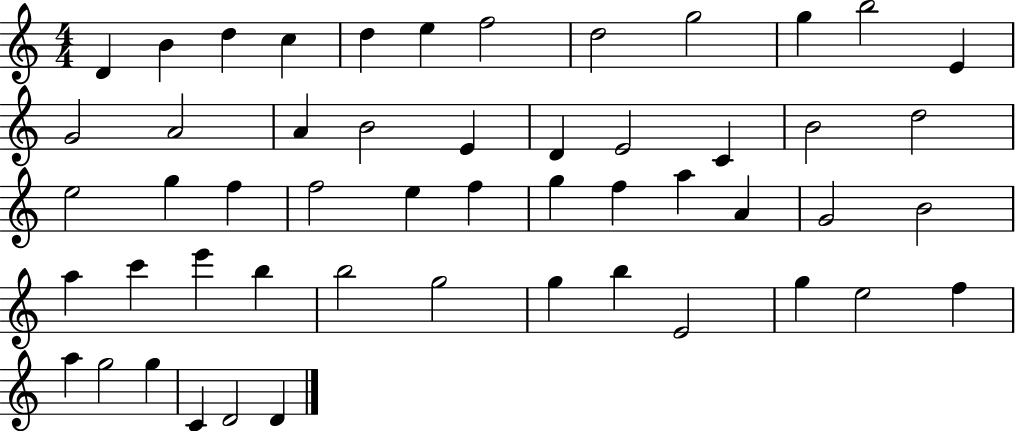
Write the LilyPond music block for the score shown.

{
  \clef treble
  \numericTimeSignature
  \time 4/4
  \key c \major
  d'4 b'4 d''4 c''4 | d''4 e''4 f''2 | d''2 g''2 | g''4 b''2 e'4 | \break g'2 a'2 | a'4 b'2 e'4 | d'4 e'2 c'4 | b'2 d''2 | \break e''2 g''4 f''4 | f''2 e''4 f''4 | g''4 f''4 a''4 a'4 | g'2 b'2 | \break a''4 c'''4 e'''4 b''4 | b''2 g''2 | g''4 b''4 e'2 | g''4 e''2 f''4 | \break a''4 g''2 g''4 | c'4 d'2 d'4 | \bar "|."
}